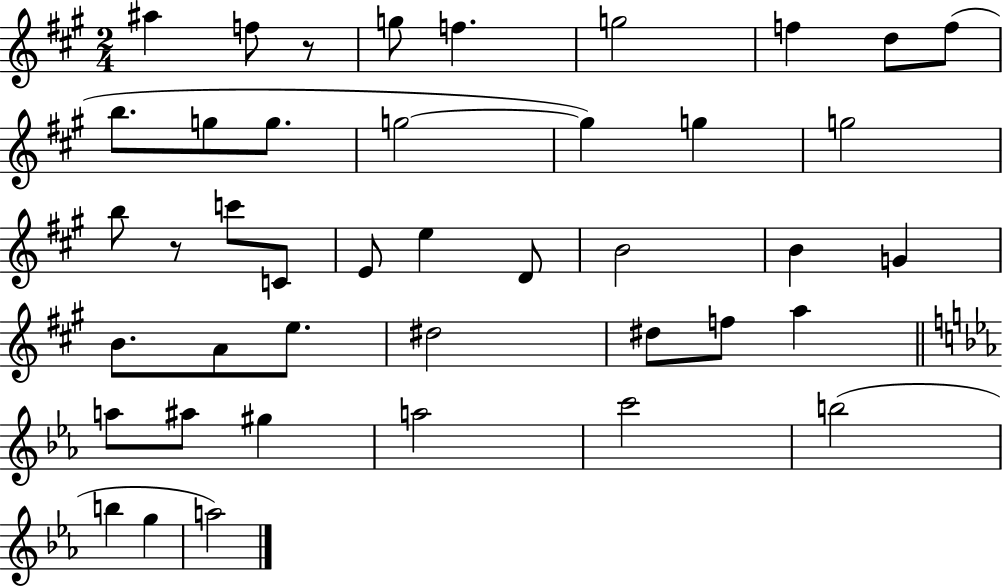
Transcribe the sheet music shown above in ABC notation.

X:1
T:
M:2/4
L:1/8
K:A
^a2 =f z | =g =f3 | =g4 | =f2 d (=f |
b3/2 =g =g3/2 | =g4- | =g2) =g2 | =g4 |
b z =c' =C | E e2 D | B4 | B2 =G2 |
B3/2 A e3/2 | ^d4 | ^d =f a2 ||
K:Cm
=a ^a ^g2 | =a4 | c'4 | (=b4 |
=b2 g2 | =a4) |]